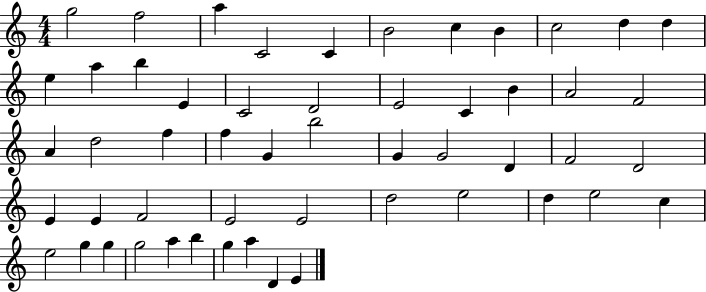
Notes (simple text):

G5/h F5/h A5/q C4/h C4/q B4/h C5/q B4/q C5/h D5/q D5/q E5/q A5/q B5/q E4/q C4/h D4/h E4/h C4/q B4/q A4/h F4/h A4/q D5/h F5/q F5/q G4/q B5/h G4/q G4/h D4/q F4/h D4/h E4/q E4/q F4/h E4/h E4/h D5/h E5/h D5/q E5/h C5/q E5/h G5/q G5/q G5/h A5/q B5/q G5/q A5/q D4/q E4/q